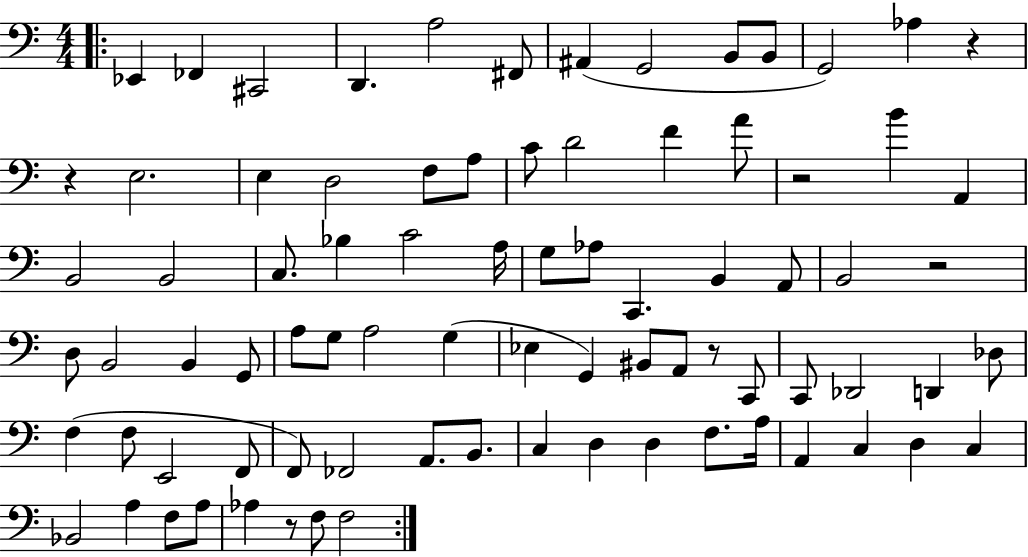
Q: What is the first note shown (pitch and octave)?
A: Eb2